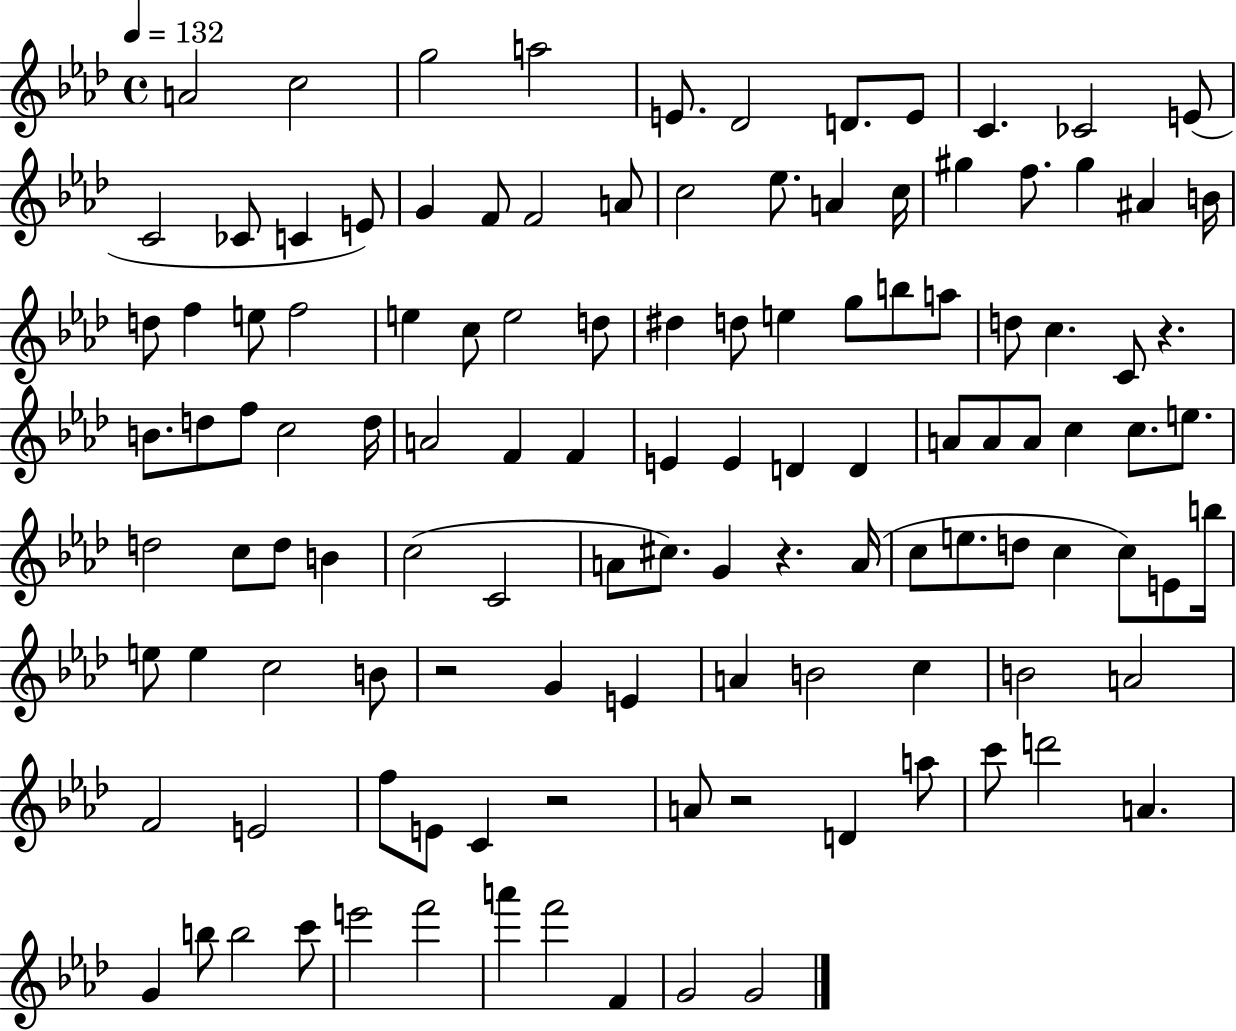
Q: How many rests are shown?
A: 5